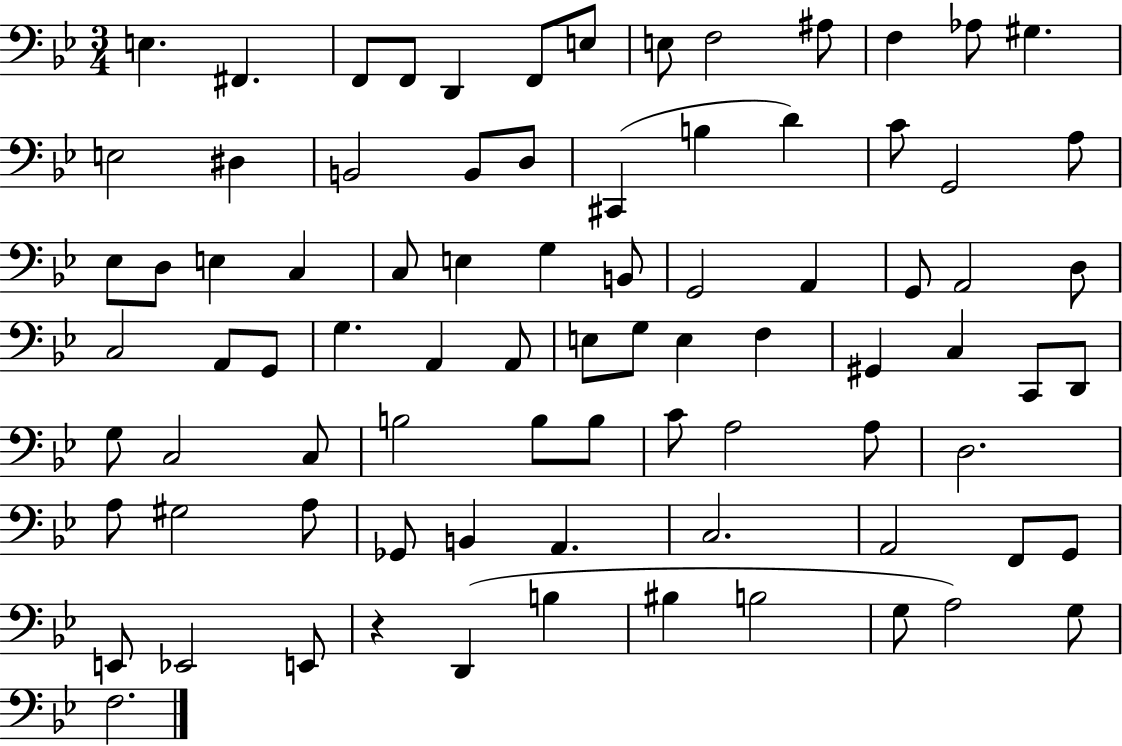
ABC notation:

X:1
T:
M:3/4
L:1/8
K:Bb clef=bass
=E,3 ^F,,3 | F,, F,, D,,2 F,, =E, | =E, F,4 ^A, | F,2 _A, ^G,3 |
=E,4 ^D,2 | =B,,4 =B,, D, | (^C,,2 =B,2 D2) | C G,,4 A, |
E, D, =E,2 C,2 | C, =E,2 G,2 =B,, | G,,4 A,,2 | G,, A,,4 D, |
C,4 A,, G,, | G,3 A,,2 A,, | =E, G, =E,2 F,2 | ^G,,2 C,2 C,, D,, |
G, C,4 C, | =B,4 =B, =B, | C A,4 A, | D,6 |
A, ^G,4 A, | _G,, =B,,2 A,,3 | C,6 | A,,4 F,, G,, |
=E,, _E,,4 =E,, | z2 (D,,2 =B,2 | ^B,2 =B,4 | G, A,4) G, |
F,6 |]